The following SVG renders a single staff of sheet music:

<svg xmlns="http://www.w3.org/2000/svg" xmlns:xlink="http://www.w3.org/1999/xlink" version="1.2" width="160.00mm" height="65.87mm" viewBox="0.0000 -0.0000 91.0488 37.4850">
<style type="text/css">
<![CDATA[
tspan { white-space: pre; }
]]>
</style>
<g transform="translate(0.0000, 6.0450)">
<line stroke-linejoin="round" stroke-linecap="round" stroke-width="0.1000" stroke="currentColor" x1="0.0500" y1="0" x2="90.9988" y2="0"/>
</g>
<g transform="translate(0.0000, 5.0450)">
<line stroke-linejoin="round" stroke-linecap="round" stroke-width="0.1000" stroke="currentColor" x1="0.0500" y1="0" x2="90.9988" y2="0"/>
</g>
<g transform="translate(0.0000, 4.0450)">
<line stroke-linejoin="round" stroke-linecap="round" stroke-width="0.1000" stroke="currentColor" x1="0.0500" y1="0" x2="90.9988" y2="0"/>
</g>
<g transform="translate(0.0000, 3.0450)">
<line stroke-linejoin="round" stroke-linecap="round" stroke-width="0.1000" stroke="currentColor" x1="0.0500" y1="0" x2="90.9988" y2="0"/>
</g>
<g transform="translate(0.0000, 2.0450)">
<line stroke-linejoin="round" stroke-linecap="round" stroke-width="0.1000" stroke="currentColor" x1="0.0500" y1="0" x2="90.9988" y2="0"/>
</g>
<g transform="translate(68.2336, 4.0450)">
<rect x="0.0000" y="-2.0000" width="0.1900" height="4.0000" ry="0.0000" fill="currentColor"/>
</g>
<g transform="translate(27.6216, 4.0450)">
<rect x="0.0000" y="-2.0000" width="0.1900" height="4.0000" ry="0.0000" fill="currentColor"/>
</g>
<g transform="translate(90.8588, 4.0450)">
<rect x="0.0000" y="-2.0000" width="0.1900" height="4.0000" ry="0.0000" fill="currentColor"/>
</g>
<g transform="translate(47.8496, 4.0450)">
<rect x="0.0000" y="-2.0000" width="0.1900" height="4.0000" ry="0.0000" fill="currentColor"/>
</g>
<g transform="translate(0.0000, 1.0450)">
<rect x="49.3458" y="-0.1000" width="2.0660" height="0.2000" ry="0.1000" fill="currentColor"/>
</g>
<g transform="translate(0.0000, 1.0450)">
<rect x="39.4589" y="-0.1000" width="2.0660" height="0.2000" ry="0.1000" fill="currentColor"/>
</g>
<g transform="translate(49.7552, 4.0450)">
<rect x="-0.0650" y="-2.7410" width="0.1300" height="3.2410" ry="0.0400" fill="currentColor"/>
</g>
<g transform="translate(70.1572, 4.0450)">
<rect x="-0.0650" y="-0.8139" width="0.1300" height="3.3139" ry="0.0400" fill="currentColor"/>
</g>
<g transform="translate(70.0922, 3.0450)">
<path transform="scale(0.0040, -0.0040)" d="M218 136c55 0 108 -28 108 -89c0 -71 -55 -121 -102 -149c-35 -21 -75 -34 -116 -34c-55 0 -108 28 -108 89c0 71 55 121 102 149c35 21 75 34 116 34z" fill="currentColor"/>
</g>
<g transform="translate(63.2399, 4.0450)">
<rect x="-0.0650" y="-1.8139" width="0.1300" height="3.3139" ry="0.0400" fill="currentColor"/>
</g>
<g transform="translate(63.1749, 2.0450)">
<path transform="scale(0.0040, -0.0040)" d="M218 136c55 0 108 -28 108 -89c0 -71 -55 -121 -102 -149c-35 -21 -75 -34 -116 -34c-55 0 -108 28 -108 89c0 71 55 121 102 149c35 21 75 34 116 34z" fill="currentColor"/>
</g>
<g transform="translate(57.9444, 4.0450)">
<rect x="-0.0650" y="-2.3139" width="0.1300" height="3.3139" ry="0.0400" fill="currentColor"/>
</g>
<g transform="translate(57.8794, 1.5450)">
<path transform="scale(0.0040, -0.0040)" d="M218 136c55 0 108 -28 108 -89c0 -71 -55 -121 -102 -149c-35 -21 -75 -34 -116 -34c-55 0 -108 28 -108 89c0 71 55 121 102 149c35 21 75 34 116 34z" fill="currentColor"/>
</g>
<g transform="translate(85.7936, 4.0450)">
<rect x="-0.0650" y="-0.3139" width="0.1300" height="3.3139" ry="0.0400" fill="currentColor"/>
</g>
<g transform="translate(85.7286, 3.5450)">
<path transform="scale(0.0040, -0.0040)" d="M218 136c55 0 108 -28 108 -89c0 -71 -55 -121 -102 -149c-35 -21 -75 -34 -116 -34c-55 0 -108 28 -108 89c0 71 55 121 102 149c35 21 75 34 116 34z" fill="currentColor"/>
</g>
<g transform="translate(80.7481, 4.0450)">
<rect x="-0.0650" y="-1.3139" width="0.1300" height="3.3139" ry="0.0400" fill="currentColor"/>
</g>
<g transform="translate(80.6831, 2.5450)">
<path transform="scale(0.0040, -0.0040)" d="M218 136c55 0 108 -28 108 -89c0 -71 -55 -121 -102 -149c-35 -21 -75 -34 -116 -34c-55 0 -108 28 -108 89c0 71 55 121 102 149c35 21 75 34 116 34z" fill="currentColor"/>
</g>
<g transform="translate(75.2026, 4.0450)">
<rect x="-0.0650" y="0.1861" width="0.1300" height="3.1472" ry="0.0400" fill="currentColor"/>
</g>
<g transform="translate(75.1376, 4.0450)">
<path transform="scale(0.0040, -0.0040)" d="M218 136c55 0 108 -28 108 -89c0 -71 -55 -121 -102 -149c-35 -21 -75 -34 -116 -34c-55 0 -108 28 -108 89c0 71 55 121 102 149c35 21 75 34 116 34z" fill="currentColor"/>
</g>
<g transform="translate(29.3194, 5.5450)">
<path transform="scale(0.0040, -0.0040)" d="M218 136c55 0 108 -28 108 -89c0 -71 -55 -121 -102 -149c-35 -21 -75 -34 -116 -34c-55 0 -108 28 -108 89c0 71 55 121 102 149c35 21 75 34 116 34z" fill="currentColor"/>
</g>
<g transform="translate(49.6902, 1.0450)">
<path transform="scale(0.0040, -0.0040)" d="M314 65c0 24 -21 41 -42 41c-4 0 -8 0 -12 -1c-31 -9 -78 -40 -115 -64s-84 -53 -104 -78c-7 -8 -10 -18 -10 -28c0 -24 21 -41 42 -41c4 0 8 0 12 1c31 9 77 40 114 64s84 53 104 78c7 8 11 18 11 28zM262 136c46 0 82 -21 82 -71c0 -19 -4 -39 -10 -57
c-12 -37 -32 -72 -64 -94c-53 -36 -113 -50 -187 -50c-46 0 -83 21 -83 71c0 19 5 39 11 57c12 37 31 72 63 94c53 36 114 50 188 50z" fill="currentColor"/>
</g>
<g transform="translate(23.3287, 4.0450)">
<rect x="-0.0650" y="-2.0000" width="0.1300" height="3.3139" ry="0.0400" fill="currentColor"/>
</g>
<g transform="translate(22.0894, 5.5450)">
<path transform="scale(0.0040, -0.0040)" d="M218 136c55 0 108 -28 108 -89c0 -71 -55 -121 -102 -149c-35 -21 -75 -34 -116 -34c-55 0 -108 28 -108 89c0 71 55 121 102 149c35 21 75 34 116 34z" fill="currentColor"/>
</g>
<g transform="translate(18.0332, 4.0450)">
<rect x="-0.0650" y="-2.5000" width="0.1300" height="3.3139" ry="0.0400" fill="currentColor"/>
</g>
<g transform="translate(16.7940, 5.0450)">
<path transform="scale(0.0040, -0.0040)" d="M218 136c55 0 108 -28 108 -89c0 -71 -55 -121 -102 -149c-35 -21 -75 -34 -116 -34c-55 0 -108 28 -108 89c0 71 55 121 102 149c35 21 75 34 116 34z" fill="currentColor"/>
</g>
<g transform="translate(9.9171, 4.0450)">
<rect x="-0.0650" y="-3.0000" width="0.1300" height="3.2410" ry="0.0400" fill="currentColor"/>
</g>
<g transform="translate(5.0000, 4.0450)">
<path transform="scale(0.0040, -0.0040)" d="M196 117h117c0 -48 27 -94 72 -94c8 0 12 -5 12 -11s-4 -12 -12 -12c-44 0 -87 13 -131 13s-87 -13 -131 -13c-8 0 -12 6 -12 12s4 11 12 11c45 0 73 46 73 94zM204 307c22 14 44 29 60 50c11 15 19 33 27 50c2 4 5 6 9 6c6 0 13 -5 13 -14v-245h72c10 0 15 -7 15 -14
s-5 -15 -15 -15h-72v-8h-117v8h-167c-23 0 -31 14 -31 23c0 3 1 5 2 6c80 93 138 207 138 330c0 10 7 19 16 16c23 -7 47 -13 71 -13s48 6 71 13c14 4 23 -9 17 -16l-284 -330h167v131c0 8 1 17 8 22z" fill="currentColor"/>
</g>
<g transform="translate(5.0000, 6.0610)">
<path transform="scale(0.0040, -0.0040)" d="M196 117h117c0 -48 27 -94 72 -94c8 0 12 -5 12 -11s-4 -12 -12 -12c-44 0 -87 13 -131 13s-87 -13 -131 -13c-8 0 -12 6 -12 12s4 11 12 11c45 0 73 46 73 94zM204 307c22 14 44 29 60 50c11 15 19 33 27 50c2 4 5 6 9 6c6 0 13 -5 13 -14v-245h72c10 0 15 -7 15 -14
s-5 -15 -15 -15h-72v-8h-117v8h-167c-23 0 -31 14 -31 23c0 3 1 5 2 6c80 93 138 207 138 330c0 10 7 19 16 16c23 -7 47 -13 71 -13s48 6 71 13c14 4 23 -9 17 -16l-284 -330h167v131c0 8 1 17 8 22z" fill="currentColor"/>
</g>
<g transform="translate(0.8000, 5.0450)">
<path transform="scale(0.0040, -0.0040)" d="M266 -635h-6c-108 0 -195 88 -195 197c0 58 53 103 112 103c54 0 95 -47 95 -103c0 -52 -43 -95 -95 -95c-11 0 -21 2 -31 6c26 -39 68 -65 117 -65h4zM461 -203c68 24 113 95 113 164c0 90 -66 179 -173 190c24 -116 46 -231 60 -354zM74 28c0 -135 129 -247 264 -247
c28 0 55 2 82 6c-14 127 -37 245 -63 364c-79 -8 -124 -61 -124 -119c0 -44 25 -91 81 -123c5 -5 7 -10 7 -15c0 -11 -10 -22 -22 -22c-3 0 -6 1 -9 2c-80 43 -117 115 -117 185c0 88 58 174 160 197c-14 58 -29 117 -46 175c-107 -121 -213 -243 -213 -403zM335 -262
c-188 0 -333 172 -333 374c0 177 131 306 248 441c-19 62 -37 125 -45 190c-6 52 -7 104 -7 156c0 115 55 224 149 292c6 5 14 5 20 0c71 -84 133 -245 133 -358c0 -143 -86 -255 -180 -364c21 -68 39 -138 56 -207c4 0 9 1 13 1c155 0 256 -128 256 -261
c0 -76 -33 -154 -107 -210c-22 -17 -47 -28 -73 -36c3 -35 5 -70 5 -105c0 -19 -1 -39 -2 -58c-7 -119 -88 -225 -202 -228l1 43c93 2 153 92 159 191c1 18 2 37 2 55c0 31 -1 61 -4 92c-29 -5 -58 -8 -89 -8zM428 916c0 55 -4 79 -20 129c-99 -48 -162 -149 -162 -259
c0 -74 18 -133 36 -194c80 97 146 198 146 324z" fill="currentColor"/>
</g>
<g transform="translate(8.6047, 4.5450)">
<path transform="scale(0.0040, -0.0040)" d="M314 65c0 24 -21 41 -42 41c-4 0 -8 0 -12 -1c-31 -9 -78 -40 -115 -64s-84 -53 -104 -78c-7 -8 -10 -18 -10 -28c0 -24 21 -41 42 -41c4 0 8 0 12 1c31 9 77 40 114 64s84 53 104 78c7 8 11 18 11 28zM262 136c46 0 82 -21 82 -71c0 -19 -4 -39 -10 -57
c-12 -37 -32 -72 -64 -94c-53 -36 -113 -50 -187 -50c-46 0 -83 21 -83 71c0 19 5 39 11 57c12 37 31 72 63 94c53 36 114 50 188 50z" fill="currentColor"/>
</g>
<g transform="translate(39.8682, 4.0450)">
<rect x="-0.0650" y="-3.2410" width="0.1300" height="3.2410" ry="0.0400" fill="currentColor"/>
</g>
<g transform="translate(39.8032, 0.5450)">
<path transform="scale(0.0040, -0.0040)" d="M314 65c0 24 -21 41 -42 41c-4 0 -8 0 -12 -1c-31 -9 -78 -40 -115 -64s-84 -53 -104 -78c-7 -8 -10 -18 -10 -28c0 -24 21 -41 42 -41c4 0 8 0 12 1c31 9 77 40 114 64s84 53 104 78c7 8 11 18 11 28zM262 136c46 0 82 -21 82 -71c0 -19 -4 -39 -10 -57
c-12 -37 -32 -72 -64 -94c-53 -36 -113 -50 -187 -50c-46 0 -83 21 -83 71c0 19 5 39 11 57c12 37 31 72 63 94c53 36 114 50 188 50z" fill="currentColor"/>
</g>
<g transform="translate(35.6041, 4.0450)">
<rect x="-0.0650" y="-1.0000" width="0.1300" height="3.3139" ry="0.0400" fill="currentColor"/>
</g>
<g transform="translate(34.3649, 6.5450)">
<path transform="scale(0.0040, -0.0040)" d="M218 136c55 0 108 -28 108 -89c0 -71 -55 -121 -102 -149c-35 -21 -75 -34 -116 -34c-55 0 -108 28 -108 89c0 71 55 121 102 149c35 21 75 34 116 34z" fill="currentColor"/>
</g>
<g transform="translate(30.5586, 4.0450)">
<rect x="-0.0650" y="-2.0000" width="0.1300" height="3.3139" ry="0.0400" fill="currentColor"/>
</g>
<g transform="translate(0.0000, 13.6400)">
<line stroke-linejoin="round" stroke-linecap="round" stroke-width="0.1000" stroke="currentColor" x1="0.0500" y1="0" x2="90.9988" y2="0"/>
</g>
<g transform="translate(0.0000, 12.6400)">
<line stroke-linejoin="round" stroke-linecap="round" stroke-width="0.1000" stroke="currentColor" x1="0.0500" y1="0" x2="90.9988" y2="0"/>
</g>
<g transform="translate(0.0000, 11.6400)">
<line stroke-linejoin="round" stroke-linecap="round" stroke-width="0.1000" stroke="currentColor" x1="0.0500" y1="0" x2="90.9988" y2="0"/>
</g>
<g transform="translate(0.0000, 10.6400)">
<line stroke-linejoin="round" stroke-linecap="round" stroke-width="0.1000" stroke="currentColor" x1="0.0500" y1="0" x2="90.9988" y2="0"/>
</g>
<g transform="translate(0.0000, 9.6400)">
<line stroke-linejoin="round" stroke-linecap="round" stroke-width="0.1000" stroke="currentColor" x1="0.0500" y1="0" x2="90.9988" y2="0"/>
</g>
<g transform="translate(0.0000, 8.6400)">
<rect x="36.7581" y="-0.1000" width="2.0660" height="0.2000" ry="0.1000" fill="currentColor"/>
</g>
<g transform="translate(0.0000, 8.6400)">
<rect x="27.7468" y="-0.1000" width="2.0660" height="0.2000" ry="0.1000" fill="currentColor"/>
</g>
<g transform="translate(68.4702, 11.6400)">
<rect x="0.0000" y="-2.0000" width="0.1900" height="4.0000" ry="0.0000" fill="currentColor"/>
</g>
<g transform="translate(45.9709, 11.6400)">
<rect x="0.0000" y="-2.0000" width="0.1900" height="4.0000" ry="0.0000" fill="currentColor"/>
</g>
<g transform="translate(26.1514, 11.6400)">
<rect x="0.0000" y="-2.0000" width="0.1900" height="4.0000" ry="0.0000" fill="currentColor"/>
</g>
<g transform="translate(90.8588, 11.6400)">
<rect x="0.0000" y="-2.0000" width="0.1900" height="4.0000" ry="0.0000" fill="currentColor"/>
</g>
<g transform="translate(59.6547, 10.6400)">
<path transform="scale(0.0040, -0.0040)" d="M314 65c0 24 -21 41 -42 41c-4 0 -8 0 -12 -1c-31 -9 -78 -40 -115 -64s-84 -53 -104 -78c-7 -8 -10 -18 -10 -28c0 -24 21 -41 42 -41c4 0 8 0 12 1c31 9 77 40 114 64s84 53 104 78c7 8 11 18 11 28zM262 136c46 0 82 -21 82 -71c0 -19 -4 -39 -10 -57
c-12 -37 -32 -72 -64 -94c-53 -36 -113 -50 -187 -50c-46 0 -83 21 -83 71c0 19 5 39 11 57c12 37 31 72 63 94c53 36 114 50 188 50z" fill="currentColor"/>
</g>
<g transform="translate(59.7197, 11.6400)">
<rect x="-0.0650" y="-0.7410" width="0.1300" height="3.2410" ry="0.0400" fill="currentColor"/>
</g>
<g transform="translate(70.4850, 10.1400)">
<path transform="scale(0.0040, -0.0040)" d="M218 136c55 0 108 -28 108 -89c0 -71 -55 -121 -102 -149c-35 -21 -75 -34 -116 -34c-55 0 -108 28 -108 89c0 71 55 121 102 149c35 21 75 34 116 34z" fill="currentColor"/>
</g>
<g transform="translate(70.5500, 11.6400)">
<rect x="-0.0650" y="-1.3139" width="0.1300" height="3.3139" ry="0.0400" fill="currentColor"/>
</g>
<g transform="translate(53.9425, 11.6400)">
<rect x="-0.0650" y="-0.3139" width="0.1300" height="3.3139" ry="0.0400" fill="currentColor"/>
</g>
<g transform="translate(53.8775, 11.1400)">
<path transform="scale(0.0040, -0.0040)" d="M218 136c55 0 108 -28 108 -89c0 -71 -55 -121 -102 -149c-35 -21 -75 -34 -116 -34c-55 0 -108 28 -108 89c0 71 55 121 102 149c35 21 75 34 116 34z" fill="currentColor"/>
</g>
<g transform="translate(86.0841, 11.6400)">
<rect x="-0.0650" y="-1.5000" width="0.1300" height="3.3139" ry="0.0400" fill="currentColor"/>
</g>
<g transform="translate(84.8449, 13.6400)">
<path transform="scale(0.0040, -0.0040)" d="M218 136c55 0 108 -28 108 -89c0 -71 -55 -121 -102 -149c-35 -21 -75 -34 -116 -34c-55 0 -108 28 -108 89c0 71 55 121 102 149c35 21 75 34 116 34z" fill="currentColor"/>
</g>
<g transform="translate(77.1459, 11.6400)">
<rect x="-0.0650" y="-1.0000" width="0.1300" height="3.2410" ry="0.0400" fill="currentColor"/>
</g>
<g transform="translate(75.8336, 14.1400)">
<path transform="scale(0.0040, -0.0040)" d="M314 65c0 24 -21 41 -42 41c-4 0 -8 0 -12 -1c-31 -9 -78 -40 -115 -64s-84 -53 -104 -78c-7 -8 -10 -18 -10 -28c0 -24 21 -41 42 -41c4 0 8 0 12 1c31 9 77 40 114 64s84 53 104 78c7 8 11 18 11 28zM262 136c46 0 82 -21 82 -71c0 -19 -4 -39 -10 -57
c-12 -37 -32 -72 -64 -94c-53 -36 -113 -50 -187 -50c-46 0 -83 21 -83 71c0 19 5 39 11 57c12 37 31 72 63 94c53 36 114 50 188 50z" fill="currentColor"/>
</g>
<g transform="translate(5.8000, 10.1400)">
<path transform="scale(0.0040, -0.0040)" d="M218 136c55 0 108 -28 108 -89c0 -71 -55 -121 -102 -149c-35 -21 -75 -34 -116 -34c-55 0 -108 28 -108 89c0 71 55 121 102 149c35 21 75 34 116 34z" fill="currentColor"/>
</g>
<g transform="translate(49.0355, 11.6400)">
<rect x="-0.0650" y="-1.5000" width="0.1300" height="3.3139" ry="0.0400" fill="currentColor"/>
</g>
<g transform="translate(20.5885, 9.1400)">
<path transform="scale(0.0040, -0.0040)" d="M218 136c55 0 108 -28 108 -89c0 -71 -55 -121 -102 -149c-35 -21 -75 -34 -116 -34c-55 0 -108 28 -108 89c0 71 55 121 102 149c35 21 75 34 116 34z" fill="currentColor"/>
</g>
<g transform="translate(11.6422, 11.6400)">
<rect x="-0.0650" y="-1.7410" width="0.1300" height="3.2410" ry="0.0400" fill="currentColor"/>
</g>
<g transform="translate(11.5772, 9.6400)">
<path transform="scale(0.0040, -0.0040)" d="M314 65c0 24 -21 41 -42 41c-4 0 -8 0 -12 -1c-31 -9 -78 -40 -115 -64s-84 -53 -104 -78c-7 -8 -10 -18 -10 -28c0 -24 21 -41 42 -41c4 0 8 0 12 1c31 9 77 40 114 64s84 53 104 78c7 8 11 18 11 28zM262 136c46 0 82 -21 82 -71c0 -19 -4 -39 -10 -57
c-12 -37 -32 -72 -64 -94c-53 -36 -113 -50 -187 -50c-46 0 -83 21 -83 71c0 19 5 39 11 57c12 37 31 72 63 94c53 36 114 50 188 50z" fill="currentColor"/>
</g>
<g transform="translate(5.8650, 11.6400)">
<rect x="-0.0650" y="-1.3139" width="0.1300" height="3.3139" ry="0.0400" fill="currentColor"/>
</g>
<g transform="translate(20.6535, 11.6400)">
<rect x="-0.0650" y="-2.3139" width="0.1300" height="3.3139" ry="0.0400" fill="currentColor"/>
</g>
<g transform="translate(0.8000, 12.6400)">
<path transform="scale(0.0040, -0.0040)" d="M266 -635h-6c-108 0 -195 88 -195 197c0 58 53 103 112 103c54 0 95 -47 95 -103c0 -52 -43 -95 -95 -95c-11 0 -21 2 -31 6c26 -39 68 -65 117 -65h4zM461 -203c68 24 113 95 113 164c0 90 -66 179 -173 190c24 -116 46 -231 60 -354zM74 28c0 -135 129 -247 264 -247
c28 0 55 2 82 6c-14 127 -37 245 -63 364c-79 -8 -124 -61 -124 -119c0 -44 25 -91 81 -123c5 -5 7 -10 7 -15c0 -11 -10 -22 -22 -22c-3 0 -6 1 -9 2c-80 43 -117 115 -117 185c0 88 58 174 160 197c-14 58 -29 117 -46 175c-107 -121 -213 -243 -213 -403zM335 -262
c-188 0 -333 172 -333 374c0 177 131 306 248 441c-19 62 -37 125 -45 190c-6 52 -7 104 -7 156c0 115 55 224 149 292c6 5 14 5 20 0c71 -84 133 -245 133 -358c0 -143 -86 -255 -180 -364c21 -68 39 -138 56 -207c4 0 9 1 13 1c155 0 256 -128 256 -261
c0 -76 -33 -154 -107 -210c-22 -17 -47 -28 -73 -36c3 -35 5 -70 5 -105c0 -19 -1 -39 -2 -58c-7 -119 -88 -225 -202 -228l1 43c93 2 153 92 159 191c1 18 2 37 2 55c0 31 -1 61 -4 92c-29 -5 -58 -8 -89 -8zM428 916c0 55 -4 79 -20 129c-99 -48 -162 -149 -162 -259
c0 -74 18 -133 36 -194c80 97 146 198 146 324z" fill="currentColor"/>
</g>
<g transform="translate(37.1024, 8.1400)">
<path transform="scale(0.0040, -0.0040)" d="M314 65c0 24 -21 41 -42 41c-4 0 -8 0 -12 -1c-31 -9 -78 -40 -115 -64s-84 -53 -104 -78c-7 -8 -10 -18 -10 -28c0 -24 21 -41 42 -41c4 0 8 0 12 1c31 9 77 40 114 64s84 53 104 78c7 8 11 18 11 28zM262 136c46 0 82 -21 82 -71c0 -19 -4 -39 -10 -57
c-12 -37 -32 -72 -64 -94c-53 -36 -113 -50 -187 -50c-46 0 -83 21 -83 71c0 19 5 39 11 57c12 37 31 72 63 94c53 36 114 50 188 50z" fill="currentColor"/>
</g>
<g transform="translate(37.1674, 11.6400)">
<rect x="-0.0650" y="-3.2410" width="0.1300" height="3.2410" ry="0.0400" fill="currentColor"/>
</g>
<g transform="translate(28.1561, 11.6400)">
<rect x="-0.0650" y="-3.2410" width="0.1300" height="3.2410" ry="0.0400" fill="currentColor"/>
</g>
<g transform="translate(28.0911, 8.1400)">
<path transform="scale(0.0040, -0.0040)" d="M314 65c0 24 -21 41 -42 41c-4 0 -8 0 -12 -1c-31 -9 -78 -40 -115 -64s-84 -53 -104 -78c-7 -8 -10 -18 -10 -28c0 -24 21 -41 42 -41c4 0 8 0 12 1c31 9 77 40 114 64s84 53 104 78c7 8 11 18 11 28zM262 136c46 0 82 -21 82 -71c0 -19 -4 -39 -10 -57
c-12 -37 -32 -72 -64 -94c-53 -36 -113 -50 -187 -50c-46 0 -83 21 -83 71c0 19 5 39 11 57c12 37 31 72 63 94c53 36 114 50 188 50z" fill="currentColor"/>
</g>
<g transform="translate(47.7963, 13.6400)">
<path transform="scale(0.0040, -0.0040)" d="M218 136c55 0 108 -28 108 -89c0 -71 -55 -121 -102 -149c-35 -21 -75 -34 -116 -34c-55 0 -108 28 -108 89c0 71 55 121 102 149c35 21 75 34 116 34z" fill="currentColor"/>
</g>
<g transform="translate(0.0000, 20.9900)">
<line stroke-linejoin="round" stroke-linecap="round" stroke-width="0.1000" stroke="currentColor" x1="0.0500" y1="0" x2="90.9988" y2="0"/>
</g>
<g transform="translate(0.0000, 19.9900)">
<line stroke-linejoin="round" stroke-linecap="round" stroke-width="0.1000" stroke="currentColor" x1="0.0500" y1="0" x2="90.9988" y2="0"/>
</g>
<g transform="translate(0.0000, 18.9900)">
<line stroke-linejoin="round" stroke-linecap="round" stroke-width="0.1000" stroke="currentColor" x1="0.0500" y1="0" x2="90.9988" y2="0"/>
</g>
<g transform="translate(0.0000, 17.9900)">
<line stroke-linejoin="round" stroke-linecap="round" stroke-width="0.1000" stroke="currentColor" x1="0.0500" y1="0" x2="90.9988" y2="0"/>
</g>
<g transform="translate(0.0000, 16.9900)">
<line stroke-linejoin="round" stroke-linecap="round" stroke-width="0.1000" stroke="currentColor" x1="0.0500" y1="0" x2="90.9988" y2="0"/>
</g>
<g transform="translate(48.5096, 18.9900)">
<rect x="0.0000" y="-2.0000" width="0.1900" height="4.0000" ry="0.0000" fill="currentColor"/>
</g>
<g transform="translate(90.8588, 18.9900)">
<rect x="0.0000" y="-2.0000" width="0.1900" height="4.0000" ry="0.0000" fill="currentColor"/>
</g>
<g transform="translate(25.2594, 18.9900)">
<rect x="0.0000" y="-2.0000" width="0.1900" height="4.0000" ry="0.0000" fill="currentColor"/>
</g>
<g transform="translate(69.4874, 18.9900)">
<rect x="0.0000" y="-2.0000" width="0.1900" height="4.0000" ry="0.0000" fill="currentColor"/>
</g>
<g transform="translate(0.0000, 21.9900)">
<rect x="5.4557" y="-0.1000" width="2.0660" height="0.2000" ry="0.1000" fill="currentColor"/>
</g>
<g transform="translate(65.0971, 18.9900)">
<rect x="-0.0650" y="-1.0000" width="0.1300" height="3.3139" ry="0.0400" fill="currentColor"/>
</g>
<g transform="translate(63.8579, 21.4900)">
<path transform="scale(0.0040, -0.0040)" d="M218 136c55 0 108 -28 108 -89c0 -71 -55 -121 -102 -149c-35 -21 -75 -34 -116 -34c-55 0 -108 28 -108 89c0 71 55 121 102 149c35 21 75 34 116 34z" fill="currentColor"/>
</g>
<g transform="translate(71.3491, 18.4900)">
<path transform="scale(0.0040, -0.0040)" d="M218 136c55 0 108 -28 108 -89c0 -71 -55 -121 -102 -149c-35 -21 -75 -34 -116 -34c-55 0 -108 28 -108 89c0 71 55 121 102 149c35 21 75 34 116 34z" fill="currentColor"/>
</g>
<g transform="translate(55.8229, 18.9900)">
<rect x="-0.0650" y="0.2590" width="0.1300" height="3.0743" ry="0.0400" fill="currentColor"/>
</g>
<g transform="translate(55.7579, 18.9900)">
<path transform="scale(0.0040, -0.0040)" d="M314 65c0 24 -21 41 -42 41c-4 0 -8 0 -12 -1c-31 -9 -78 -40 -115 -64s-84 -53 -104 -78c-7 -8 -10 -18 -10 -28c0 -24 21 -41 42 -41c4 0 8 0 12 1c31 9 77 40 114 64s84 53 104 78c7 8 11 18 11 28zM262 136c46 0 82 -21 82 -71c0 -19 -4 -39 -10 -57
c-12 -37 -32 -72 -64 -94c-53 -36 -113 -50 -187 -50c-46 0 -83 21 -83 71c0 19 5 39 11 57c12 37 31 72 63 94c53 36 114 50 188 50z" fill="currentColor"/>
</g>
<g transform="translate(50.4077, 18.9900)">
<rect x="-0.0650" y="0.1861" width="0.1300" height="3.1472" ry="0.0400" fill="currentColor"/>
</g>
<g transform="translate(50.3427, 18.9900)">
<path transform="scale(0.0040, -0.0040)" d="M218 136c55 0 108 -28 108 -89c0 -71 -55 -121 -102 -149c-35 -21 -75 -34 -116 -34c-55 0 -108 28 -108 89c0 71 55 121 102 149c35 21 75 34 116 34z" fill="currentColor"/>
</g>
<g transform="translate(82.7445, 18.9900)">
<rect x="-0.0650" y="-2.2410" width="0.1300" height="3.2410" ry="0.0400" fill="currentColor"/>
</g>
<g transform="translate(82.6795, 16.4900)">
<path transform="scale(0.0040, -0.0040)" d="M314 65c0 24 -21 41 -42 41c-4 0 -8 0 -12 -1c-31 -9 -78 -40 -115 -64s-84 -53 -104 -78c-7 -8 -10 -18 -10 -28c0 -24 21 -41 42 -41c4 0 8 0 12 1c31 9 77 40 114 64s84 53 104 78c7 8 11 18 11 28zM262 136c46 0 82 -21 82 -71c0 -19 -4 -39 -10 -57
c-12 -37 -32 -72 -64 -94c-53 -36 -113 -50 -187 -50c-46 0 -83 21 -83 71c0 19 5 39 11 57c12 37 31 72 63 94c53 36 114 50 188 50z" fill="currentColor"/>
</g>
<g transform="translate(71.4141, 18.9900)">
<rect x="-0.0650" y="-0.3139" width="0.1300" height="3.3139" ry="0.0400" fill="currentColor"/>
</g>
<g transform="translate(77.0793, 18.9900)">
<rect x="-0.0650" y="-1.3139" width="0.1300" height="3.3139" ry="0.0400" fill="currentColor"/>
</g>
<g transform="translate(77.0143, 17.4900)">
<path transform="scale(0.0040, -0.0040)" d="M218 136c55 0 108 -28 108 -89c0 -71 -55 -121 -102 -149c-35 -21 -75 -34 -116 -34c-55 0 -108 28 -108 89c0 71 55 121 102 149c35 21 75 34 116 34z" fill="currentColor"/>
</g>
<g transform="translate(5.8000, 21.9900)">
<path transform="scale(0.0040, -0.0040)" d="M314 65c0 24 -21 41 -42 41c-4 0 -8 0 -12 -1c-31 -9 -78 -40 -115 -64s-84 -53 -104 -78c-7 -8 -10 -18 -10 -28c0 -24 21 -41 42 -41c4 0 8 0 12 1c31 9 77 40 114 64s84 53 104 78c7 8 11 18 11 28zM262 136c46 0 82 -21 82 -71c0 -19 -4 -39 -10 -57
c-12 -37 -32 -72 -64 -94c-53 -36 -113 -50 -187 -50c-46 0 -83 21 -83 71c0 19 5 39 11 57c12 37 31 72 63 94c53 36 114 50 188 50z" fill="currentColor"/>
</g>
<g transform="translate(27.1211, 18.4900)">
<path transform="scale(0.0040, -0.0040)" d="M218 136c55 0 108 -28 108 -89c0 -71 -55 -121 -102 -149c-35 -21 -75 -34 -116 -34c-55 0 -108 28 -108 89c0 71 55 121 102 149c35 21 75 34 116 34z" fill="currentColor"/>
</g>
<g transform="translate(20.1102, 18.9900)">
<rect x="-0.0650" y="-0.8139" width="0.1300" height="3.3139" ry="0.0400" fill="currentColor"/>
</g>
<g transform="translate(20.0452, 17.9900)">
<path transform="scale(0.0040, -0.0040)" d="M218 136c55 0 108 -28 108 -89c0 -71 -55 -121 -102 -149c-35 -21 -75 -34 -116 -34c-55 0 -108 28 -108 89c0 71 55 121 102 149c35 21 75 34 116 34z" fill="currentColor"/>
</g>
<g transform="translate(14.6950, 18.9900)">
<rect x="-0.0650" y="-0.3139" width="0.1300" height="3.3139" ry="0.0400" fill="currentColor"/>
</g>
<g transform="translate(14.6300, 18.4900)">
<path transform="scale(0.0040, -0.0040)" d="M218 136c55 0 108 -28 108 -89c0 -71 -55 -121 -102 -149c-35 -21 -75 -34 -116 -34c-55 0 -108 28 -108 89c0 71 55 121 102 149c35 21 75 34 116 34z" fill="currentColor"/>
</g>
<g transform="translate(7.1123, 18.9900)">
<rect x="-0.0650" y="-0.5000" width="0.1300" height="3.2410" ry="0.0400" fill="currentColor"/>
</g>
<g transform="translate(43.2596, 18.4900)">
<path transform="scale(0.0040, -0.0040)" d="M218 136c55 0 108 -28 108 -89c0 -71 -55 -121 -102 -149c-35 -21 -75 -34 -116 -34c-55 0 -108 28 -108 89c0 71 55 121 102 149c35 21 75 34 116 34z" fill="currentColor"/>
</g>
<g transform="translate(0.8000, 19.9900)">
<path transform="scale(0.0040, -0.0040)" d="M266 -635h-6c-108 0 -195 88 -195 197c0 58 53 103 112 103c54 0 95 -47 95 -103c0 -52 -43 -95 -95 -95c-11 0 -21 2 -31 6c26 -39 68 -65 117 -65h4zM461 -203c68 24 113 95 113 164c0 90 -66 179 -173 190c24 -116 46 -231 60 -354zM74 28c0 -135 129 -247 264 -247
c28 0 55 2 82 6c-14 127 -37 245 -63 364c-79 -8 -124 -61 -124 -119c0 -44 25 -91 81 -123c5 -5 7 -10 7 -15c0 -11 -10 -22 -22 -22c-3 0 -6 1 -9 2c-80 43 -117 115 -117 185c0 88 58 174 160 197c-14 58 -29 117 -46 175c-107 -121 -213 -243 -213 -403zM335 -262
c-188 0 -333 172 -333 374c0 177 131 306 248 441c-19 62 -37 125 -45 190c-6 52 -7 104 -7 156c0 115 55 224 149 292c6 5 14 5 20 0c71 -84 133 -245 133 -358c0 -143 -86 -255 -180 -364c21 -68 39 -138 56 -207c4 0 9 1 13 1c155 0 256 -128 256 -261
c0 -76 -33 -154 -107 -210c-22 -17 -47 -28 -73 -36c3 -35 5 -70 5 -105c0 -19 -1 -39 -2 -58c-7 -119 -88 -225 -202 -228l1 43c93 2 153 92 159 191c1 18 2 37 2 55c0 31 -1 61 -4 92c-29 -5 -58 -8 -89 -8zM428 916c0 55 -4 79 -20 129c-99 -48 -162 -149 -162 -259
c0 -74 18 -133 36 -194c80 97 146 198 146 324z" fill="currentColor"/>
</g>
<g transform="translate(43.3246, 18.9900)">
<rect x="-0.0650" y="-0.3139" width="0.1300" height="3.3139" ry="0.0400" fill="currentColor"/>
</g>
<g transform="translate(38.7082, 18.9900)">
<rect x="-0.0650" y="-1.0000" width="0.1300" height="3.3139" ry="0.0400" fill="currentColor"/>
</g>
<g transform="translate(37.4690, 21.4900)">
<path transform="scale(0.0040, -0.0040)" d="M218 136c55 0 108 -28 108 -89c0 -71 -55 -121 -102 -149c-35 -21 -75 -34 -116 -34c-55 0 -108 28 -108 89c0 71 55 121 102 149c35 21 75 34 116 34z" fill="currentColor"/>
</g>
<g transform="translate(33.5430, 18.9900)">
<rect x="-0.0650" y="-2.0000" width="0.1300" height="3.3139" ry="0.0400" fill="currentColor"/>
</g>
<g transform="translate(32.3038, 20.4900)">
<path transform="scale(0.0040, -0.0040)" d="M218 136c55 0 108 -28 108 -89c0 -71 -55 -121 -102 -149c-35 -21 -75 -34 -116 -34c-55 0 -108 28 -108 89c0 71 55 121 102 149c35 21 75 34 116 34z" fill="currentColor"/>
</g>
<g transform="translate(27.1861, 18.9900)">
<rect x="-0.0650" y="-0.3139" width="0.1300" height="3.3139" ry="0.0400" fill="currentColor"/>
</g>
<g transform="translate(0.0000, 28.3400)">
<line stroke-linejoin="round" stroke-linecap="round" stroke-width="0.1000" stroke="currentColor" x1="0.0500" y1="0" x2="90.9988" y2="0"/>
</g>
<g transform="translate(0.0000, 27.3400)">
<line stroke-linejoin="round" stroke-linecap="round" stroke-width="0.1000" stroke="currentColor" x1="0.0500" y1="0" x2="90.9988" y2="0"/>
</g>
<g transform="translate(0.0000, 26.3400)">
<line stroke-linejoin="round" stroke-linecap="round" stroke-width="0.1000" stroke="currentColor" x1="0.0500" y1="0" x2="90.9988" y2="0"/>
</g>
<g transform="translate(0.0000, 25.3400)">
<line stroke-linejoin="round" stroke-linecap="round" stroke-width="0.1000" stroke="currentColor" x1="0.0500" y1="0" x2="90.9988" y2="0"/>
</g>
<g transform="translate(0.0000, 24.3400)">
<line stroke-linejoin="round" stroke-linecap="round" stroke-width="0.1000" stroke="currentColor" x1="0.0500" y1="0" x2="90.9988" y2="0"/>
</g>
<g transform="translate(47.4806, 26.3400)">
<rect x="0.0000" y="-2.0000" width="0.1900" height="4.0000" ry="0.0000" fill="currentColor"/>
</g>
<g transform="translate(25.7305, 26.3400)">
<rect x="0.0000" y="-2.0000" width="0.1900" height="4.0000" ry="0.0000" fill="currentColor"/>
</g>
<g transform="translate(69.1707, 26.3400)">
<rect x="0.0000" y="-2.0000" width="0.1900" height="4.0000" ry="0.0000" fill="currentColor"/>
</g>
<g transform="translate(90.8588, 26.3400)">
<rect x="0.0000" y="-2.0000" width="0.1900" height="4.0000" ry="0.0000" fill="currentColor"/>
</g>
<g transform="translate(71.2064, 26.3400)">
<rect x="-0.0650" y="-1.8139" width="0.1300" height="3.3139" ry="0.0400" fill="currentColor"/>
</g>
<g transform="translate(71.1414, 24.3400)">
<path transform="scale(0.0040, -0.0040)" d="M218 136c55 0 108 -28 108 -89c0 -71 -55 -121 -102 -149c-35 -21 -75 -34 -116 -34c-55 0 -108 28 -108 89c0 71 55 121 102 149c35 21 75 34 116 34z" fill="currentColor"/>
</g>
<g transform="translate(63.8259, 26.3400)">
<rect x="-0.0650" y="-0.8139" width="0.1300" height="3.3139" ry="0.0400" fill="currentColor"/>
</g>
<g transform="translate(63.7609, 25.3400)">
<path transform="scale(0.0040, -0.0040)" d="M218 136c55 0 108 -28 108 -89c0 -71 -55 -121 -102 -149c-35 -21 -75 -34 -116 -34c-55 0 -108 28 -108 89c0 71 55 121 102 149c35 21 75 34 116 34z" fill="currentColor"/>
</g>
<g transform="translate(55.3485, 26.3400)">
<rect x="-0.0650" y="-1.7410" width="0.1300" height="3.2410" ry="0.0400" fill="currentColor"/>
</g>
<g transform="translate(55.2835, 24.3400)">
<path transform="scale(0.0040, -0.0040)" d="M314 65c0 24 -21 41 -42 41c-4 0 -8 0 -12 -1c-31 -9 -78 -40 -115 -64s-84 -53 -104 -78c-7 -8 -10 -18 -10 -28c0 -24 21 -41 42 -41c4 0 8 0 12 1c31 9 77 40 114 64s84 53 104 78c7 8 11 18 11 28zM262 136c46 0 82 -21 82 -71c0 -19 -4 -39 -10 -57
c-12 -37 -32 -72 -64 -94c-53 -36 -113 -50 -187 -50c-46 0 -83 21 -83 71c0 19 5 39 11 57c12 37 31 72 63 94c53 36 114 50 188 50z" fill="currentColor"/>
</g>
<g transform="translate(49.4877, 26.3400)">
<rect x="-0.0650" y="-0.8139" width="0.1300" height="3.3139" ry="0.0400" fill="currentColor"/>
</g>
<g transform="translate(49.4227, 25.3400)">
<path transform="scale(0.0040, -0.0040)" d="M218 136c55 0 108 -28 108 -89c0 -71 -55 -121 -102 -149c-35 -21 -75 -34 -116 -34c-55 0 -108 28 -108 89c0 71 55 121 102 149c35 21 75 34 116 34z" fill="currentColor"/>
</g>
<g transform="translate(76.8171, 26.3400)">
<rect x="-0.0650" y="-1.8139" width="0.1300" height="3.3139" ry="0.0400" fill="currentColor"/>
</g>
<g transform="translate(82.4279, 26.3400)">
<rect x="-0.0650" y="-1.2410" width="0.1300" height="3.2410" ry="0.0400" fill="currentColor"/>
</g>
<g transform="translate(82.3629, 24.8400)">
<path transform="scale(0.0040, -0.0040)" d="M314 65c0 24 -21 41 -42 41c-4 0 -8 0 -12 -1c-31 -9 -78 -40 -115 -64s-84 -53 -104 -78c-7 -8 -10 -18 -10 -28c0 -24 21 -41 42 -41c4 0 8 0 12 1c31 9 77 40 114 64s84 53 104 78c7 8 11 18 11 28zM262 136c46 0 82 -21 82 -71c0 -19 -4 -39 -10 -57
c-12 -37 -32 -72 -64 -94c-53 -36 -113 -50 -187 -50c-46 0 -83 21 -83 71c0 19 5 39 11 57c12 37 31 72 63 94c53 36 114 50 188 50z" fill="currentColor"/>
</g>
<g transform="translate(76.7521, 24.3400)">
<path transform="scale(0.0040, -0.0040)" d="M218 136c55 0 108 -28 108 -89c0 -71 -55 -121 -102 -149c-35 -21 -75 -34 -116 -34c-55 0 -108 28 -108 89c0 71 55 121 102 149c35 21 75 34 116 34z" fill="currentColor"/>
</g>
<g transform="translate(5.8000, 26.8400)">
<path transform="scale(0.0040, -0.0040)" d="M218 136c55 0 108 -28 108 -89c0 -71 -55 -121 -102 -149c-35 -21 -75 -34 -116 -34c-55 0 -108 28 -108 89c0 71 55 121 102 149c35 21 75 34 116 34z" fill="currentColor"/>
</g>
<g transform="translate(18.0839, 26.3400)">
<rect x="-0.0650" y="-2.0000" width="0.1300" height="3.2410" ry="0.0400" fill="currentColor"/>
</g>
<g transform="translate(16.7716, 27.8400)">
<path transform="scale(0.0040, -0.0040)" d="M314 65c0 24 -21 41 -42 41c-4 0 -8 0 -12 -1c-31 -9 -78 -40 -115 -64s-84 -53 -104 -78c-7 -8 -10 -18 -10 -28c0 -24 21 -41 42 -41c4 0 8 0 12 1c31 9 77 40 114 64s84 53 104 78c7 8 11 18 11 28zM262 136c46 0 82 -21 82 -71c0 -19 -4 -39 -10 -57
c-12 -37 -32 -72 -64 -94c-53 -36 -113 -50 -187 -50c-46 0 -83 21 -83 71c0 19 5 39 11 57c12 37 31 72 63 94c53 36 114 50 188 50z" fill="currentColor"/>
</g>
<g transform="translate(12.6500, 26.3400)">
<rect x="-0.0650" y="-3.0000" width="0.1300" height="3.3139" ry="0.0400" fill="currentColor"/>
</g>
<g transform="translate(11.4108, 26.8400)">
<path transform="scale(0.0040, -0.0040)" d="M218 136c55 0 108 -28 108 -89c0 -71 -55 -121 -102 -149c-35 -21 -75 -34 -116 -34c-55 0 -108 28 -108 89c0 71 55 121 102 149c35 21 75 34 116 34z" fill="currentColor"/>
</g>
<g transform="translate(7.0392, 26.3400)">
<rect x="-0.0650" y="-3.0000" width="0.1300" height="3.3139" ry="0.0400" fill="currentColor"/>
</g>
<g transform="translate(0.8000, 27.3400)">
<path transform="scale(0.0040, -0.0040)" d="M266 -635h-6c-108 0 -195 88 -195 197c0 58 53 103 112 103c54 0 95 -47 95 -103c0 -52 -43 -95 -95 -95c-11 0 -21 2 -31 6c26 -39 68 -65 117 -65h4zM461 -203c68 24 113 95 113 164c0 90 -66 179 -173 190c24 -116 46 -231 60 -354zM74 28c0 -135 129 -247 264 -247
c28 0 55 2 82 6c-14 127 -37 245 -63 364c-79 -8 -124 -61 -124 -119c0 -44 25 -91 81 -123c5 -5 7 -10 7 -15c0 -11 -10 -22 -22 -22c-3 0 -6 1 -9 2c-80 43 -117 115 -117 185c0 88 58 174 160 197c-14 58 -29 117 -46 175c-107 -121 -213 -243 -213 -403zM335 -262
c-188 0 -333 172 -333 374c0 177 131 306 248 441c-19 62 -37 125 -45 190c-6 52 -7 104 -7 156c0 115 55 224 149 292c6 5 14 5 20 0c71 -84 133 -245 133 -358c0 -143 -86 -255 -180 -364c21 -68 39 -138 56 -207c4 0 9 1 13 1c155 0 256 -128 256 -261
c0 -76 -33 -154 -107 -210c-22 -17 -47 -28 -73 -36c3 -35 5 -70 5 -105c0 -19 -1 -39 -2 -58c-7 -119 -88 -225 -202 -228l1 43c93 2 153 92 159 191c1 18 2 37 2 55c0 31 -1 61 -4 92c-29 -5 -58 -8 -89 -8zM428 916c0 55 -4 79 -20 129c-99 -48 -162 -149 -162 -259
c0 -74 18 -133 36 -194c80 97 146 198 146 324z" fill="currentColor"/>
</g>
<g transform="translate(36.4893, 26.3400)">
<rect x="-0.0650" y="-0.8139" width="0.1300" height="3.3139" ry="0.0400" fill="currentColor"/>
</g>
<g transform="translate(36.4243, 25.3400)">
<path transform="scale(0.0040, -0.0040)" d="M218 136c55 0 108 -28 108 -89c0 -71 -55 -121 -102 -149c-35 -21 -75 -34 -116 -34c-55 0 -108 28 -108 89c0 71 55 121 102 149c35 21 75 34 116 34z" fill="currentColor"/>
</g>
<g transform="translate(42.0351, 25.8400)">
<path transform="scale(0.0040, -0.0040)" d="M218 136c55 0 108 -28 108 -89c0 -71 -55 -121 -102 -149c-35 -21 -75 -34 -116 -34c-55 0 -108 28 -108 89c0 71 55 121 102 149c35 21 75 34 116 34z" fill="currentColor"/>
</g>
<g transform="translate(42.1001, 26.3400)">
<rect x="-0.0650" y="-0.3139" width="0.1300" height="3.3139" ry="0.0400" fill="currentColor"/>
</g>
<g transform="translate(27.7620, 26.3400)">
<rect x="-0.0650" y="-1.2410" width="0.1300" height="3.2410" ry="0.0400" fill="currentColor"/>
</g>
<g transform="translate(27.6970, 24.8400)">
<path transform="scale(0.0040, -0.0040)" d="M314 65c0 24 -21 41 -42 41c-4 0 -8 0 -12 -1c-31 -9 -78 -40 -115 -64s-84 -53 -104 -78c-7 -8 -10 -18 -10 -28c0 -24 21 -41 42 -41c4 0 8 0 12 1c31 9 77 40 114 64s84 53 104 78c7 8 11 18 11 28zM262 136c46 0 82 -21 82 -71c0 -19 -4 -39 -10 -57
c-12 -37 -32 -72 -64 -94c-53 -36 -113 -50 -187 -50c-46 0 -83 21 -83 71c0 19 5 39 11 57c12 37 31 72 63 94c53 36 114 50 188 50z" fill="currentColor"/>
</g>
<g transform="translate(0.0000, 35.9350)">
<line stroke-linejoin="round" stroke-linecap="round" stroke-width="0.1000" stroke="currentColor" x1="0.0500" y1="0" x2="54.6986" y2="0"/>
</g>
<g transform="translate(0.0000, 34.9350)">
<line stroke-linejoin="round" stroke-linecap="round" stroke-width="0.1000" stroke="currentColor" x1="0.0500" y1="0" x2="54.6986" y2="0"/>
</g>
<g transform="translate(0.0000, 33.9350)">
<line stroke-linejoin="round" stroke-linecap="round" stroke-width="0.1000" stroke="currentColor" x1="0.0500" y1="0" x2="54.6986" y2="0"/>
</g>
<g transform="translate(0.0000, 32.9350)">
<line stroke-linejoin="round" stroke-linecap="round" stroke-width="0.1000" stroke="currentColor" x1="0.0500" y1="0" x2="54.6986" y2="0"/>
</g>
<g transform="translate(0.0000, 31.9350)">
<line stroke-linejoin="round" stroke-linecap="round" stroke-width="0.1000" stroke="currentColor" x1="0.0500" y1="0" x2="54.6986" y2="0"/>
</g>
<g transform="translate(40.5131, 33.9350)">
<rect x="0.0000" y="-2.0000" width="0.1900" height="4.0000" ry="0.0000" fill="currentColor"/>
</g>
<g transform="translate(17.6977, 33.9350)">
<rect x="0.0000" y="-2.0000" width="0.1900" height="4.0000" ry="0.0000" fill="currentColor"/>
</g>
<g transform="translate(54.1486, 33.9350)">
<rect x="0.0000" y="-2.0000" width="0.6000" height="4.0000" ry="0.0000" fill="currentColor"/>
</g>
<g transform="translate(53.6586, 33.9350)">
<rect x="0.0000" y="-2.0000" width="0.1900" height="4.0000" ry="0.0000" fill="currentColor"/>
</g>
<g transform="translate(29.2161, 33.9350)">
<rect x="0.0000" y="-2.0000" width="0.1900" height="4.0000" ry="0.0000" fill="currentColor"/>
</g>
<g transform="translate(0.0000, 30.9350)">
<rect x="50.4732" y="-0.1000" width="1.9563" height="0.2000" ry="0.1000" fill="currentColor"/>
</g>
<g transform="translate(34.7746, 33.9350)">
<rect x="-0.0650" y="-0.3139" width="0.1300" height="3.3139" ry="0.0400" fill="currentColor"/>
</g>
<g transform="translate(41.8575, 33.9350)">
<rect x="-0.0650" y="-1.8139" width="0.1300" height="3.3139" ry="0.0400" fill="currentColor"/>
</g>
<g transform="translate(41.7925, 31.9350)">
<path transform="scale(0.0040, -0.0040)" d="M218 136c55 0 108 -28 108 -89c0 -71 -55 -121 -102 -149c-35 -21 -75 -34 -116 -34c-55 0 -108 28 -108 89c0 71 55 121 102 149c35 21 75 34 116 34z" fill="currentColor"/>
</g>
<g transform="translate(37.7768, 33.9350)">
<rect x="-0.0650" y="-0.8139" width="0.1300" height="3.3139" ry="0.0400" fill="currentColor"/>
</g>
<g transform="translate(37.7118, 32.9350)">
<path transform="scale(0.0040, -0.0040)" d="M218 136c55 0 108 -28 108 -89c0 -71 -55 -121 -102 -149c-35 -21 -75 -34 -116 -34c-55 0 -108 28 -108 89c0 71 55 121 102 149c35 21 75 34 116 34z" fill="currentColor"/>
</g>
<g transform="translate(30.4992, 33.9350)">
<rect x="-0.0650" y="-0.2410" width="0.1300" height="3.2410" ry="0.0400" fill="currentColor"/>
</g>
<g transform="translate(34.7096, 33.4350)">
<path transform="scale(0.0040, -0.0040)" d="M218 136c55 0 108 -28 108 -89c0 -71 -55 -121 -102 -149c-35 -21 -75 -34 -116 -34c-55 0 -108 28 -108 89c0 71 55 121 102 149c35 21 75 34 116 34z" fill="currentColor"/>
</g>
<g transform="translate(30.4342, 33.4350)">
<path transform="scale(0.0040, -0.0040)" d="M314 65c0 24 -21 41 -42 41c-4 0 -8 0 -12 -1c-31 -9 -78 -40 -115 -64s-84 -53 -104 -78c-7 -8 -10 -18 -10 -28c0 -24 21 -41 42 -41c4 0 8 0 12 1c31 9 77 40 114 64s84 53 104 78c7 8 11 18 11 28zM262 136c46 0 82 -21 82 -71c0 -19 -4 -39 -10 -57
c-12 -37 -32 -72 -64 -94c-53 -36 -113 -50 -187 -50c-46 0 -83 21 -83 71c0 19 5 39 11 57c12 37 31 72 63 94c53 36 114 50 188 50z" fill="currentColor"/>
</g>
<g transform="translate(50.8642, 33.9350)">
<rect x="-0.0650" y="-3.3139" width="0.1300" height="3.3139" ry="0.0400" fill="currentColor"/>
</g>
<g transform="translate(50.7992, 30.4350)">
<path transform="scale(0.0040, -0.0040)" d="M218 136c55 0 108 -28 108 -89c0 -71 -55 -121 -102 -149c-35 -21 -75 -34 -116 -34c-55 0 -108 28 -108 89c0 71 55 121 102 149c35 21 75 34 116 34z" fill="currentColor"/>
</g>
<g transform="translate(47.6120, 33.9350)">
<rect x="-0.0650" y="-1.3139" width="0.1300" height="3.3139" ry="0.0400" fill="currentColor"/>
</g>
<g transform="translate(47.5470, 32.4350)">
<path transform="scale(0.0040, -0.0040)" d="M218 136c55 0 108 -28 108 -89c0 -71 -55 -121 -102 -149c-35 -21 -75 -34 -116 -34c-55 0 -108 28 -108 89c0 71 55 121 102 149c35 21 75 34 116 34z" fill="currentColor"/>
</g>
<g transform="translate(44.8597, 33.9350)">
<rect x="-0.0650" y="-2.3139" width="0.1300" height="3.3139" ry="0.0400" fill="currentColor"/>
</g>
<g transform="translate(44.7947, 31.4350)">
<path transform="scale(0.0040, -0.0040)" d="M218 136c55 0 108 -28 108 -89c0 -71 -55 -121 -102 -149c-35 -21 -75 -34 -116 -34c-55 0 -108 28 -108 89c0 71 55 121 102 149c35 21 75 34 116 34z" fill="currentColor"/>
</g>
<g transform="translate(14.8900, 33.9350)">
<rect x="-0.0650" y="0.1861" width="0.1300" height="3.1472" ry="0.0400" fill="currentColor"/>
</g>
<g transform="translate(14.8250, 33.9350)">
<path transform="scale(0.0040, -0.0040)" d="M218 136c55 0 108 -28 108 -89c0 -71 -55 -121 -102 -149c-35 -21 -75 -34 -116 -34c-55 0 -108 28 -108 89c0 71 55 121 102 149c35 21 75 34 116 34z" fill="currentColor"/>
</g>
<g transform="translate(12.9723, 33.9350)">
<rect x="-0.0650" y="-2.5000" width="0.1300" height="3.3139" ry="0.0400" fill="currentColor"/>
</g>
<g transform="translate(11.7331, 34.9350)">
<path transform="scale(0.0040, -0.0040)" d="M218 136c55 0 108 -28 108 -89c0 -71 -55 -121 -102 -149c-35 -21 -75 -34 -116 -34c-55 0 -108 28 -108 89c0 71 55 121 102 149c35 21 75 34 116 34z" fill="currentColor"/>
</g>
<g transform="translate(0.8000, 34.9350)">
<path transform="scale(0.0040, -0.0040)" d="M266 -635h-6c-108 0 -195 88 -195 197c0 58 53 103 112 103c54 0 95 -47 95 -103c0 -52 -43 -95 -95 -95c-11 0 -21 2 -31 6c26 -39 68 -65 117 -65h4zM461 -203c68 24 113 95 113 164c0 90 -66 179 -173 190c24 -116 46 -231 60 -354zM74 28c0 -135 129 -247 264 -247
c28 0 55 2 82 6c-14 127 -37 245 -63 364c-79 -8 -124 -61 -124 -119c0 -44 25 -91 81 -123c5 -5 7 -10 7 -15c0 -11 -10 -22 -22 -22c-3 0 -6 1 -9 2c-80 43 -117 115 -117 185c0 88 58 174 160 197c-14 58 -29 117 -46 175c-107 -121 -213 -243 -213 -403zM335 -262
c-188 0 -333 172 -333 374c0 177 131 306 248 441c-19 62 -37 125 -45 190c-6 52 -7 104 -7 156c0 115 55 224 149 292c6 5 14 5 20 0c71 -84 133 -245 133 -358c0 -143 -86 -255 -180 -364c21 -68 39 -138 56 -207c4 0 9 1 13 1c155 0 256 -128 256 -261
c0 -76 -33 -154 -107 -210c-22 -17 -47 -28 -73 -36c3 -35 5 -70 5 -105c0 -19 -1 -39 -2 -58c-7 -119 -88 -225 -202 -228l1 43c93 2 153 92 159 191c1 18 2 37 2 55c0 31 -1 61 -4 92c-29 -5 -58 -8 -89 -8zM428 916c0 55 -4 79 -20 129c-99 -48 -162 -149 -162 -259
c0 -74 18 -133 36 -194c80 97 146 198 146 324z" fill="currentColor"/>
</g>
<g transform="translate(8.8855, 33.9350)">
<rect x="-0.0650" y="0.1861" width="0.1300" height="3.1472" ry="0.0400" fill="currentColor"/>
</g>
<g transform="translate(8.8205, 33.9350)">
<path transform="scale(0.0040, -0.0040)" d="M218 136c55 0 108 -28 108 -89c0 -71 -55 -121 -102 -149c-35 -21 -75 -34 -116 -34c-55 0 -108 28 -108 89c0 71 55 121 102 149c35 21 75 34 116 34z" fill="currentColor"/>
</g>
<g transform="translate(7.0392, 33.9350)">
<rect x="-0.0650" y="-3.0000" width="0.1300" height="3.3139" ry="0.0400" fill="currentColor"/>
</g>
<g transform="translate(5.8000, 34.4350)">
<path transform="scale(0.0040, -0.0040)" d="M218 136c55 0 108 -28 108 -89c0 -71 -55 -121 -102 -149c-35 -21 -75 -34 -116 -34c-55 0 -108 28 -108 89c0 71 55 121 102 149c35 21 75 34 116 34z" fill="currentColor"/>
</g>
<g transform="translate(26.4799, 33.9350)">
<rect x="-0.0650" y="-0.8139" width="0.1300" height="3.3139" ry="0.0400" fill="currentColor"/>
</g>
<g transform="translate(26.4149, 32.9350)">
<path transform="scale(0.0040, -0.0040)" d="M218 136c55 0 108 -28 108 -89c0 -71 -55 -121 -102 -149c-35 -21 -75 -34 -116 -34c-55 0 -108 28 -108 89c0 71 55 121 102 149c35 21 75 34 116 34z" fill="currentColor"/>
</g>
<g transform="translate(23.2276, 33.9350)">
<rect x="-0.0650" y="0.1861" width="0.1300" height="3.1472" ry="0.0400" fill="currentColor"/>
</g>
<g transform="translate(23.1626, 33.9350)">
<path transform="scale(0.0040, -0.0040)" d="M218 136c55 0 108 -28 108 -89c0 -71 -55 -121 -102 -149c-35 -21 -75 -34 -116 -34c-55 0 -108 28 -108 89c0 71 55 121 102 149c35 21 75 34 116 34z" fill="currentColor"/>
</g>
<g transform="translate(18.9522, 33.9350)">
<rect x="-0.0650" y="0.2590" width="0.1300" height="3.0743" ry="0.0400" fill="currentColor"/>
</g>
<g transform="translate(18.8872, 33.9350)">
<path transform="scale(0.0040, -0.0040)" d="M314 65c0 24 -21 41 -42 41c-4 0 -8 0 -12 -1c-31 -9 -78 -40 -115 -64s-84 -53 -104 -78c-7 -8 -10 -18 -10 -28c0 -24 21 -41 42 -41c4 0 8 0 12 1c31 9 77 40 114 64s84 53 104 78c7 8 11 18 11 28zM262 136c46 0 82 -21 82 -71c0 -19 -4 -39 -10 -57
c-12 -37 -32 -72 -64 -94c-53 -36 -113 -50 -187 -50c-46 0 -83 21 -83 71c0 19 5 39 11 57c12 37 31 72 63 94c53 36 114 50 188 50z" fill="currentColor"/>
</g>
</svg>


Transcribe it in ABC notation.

X:1
T:
M:4/4
L:1/8
K:C
A4 G2 F2 | F2 D2 b4 | a4 g2 f2 | d2 B2 e2 c2 |
e2 f4 g2 | b4 b4 | E2 c2 d4 | e2 D4 E2 |
C4 c2 d2 | c2 F2 D2 c2 | B2 B4 D2 | c2 e2 g4 |
A2 A2 F4 | e4 d2 c2 | d2 f4 d2 | f2 f2 e4 |
A2 B2 G2 B2 | B4 B2 d2 | c4 c2 d2 | f2 g2 e2 b2 |]